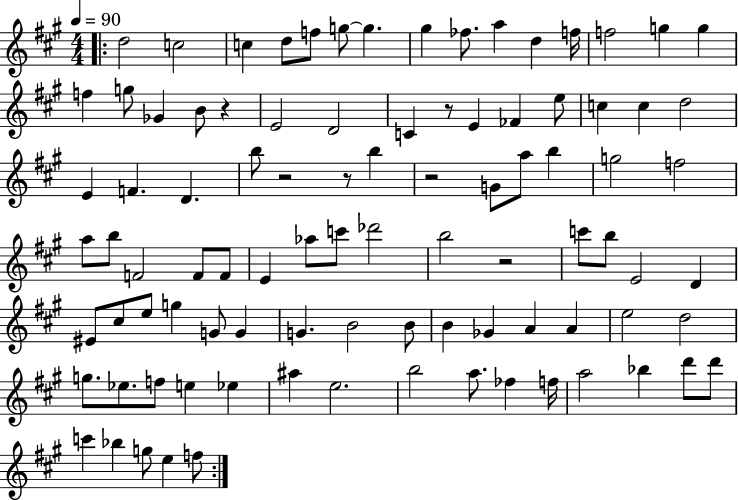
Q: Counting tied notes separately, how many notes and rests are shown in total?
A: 93